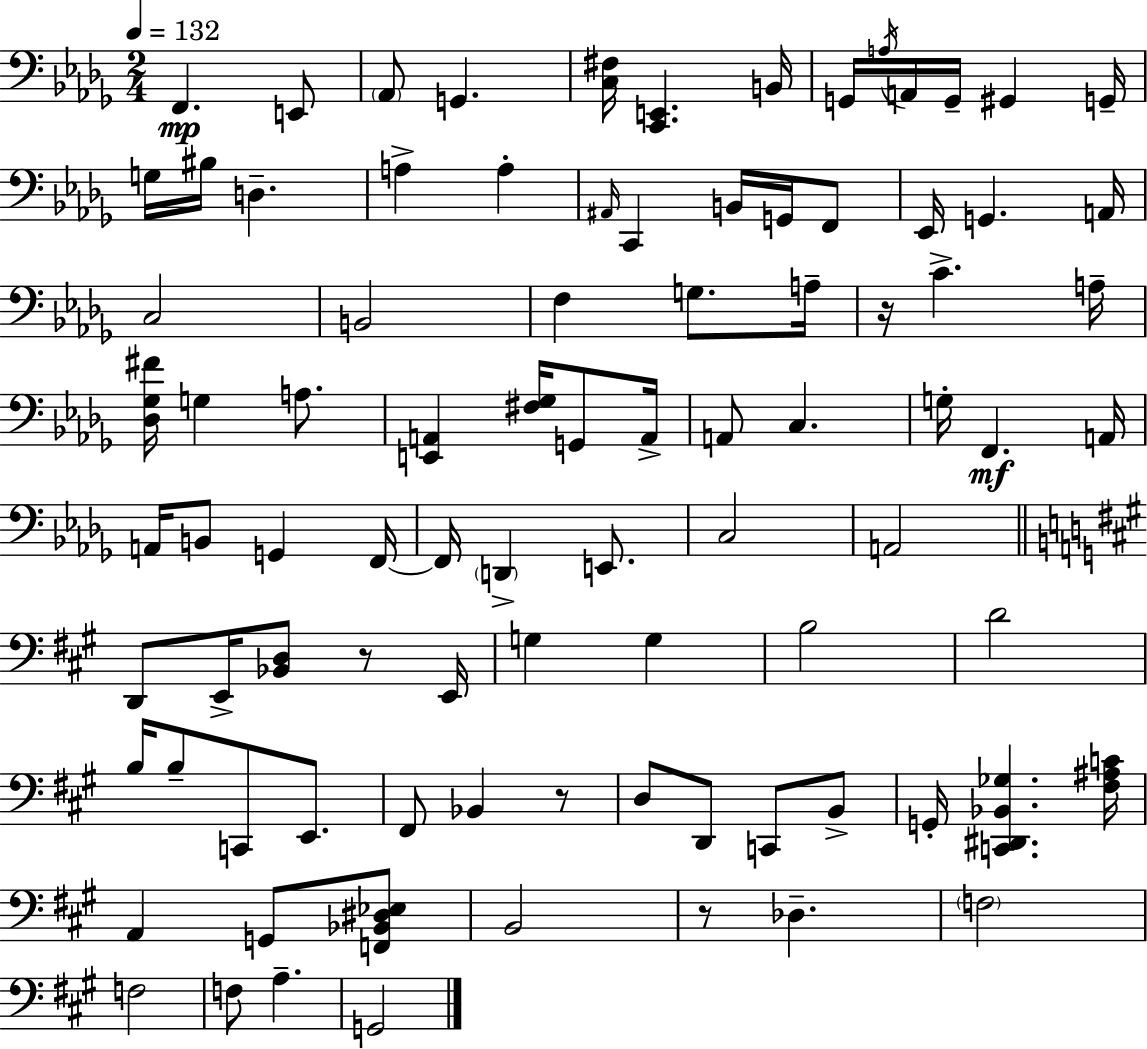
X:1
T:
M:2/4
L:1/8
Q:1/4=132
K:Bbm clef=bass
!mp!F,,3 =E,, | A,, =G,,3 | [C,^F,]/2 [C,,=E,,]3 =B,,/2 | =G,,/2 {/=A,/2} =A,,/2 !tenuto!=G,,/2 ^G,,2 !tenuto!=G,,/2 |
=G,/2 ^B,/2 !tenuto!=D,3 | !accent!=A,2 .=A,2 | {^A,,/2} C,,2 =B,,/2 =G,,/2 F,, | E,,/2 =G,,3 =A,,/2 |
C,4 | =B,,4 | F,2 =G,3/2 !tenuto!=A,/2 | z/2 !accent!C3 !tenuto!=A,/2 |
[D,G,^F]/2 =G,2 =A,3/2 | [=E,,=A,,]2 [^F,G,]/2 =G,, !accent!=A,,/2 | =A,, C,3 | .=G,/2 !mf!F,,3 =A,,/2 |
=A,,/2 =B,, =G,,2 F,,/2- | F,,/2 !accent!=D,,2 =E,,3/2 | C,4 | =A,,4 ||
K:A clef=bass
D,, !accent!E,,/2 [_B,,D,] z E,,/2 | =G,2 =G,2 | B,4 | D4 |
B,/2 !tenuto!B, =C,, E,,3/2 | F,, _B,,2 z | D, D,, =C,, !accent!B,, | .=G,,/2 [=C,,^D,,_B,,_G,]3 [F,^A,=C]/2 |
A,,2 =G,, [=F,,_B,,^D,_E,] | B,,4 | z !tenuto!_D,3 | =F,4 |
=F,4 | =F, !tenuto!A,3 | =G,,4 |]